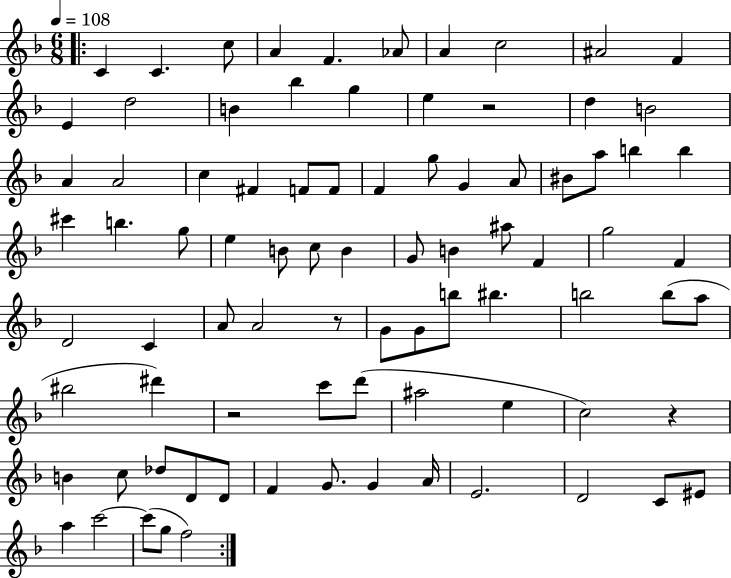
{
  \clef treble
  \numericTimeSignature
  \time 6/8
  \key f \major
  \tempo 4 = 108
  \repeat volta 2 { \bar ".|:" c'4 c'4. c''8 | a'4 f'4. aes'8 | a'4 c''2 | ais'2 f'4 | \break e'4 d''2 | b'4 bes''4 g''4 | e''4 r2 | d''4 b'2 | \break a'4 a'2 | c''4 fis'4 f'8 f'8 | f'4 g''8 g'4 a'8 | bis'8 a''8 b''4 b''4 | \break cis'''4 b''4. g''8 | e''4 b'8 c''8 b'4 | g'8 b'4 ais''8 f'4 | g''2 f'4 | \break d'2 c'4 | a'8 a'2 r8 | g'8 g'8 b''8 bis''4. | b''2 b''8( a''8 | \break bis''2 dis'''4) | r2 c'''8 d'''8( | ais''2 e''4 | c''2) r4 | \break b'4 c''8 des''8 d'8 d'8 | f'4 g'8. g'4 a'16 | e'2. | d'2 c'8 eis'8 | \break a''4 c'''2~ | c'''8( g''8 f''2) | }
}